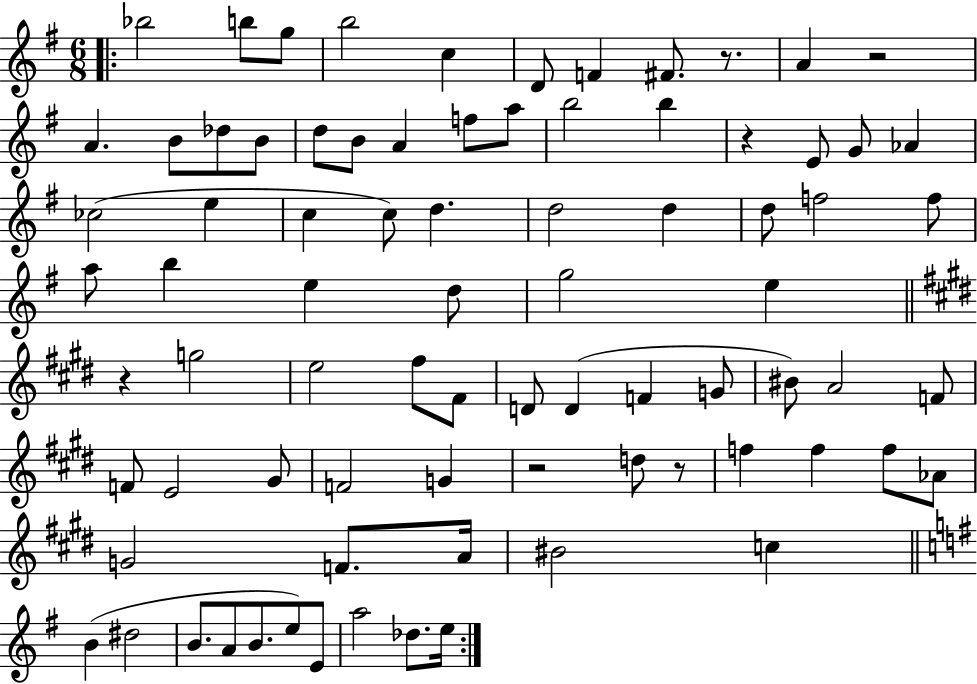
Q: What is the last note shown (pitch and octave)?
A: E5